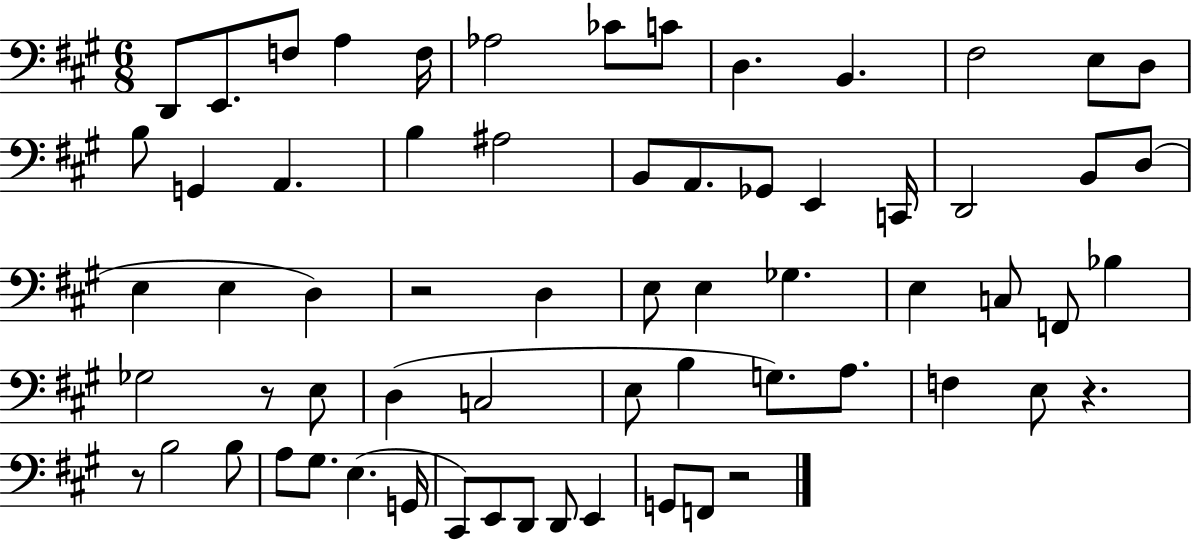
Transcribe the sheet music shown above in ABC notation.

X:1
T:
M:6/8
L:1/8
K:A clef=bass
D,, E,,3/2 =F, A,2 =F,/2 | _A,4 _C =C | D,3 B,,3 | F,4 E, D, |
B, =G,,2 A,,3 | B,2 ^A,4 | B,, A,,3/2 _G,, E,,2 =C,,/2 | D,,4 B,, (D, |
E,2 E,2 D,2) | z4 D,2 | E, E,2 _G,3 | E,2 =C, =F,, _B,2 |
_G,4 z E, | (D,2 =C,4 | E, B,2 =G,3/2) A,3/2 | =F,2 E, z3 |
z B,4 B, | A, G,3/2 (E,3 =G,,/2 | C,,) E,, D,, D,, E,,2 | =G,, =F,, z4 |]